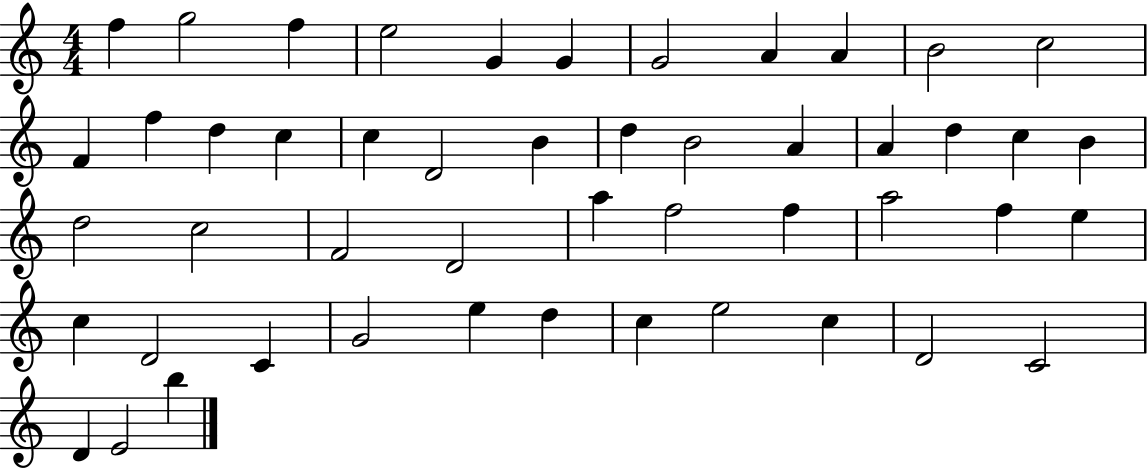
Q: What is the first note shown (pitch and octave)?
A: F5